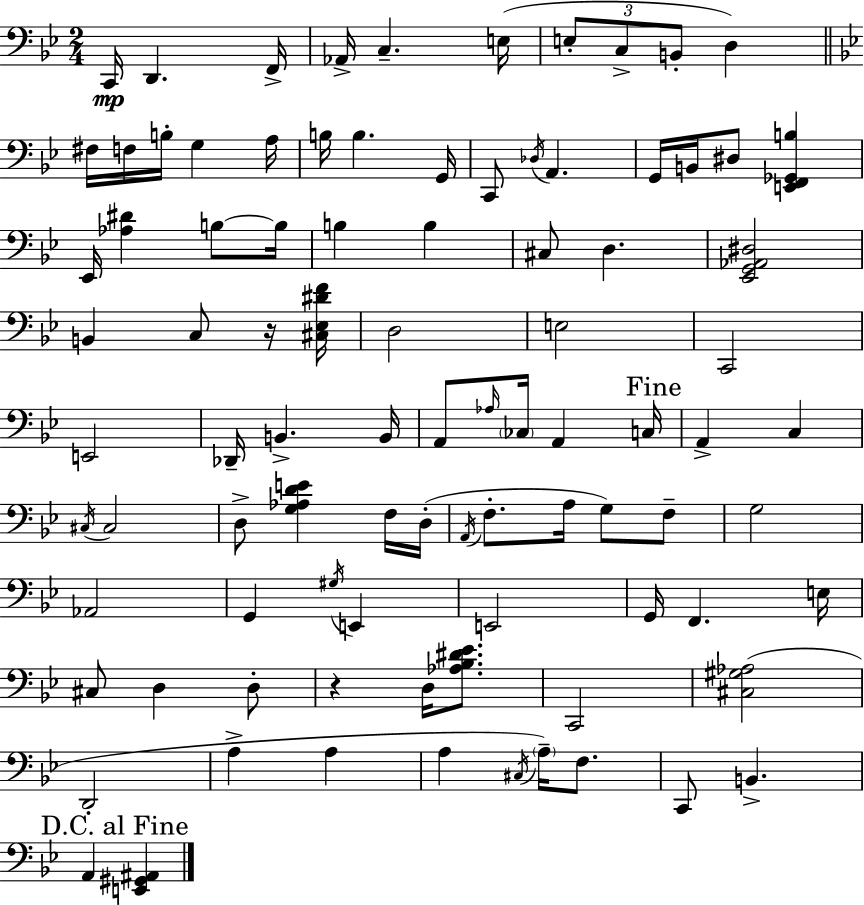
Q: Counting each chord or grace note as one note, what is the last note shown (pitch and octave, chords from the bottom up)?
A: [E2,G#2,A#2]